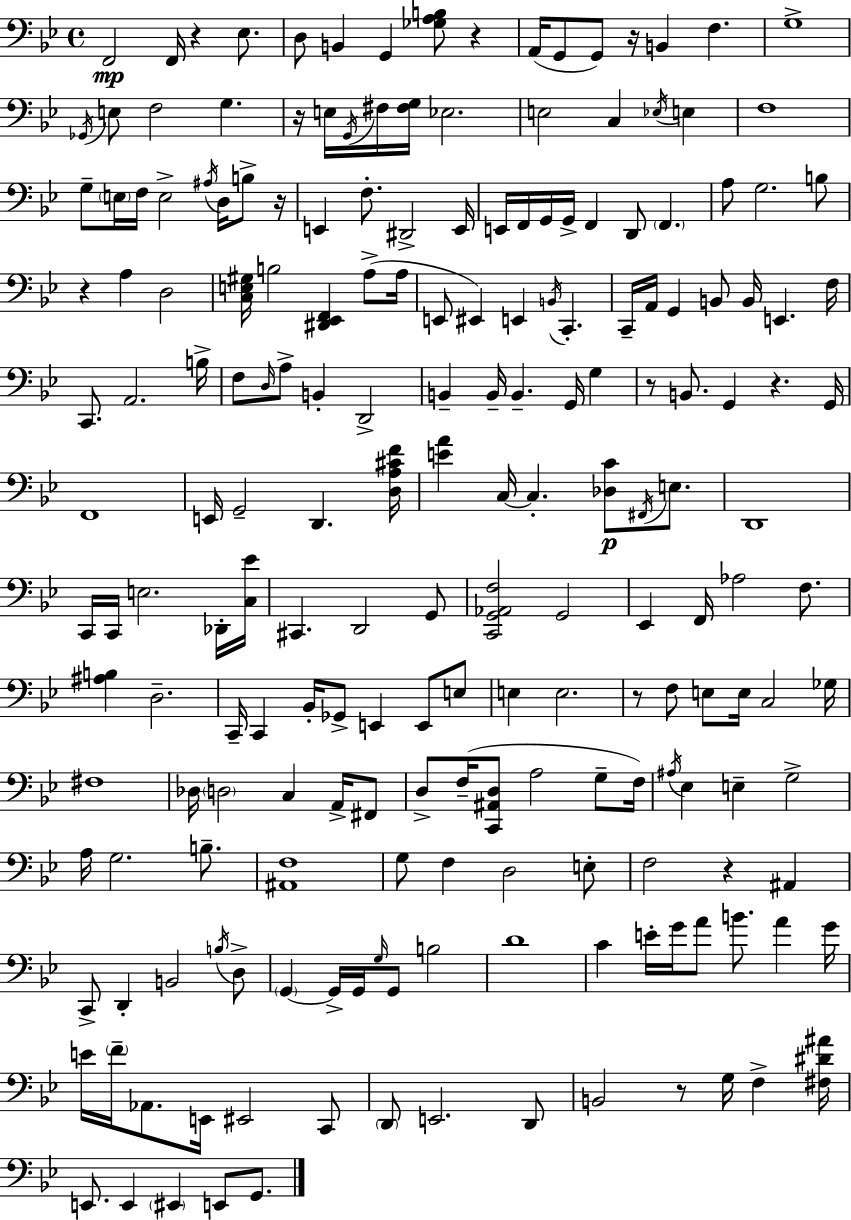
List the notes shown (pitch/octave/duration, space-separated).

F2/h F2/s R/q Eb3/e. D3/e B2/q G2/q [Gb3,A3,B3]/e R/q A2/s G2/e G2/e R/s B2/q F3/q. G3/w {Gb2/s} E3/e F3/h G3/q. R/s E3/s {G2/s} F#3/s [F#3,G3]/s Eb3/h. E3/h C3/q {Eb3/s} E3/q F3/w G3/e E3/s F3/s E3/h {A#3/s} D3/s B3/e R/s E2/q F3/e. D#2/h E2/s E2/s F2/s G2/s G2/s F2/q D2/e F2/q. A3/e G3/h. B3/e R/q A3/q D3/h [C3,E3,G#3]/s B3/h [D#2,Eb2,F2]/q A3/e A3/s E2/e E#2/q E2/q {B2/s} C2/q. C2/s A2/s G2/q B2/e B2/s E2/q. F3/s C2/e. A2/h. B3/s F3/e {D3/s} A3/e B2/q D2/h B2/q B2/s B2/q. G2/s G3/q R/e B2/e. G2/q R/q. G2/s F2/w E2/s G2/h D2/q. [D3,A3,C#4,F4]/s [E4,A4]/q C3/s C3/q. [Db3,C4]/e {F#2/s} E3/e. D2/w C2/s C2/s E3/h. Db2/s [C3,Eb4]/s C#2/q. D2/h G2/e [C2,G2,Ab2,F3]/h G2/h Eb2/q F2/s Ab3/h F3/e. [A#3,B3]/q D3/h. C2/s C2/q Bb2/s Gb2/e E2/q E2/e E3/e E3/q E3/h. R/e F3/e E3/e E3/s C3/h Gb3/s F#3/w Db3/s D3/h C3/q A2/s F#2/e D3/e F3/s [C2,A#2,D3]/e A3/h G3/e F3/s {A#3/s} Eb3/q E3/q G3/h A3/s G3/h. B3/e. [A#2,F3]/w G3/e F3/q D3/h E3/e F3/h R/q A#2/q C2/e D2/q B2/h {B3/s} D3/e G2/q G2/s G2/s {G3/s} G2/e B3/h D4/w C4/q E4/s G4/s A4/e B4/e. A4/q G4/s E4/s F4/s Ab2/e. E2/s E#2/h C2/e D2/e E2/h. D2/e B2/h R/e G3/s F3/q [F#3,D#4,A#4]/s E2/e. E2/q E#2/q E2/e G2/e.